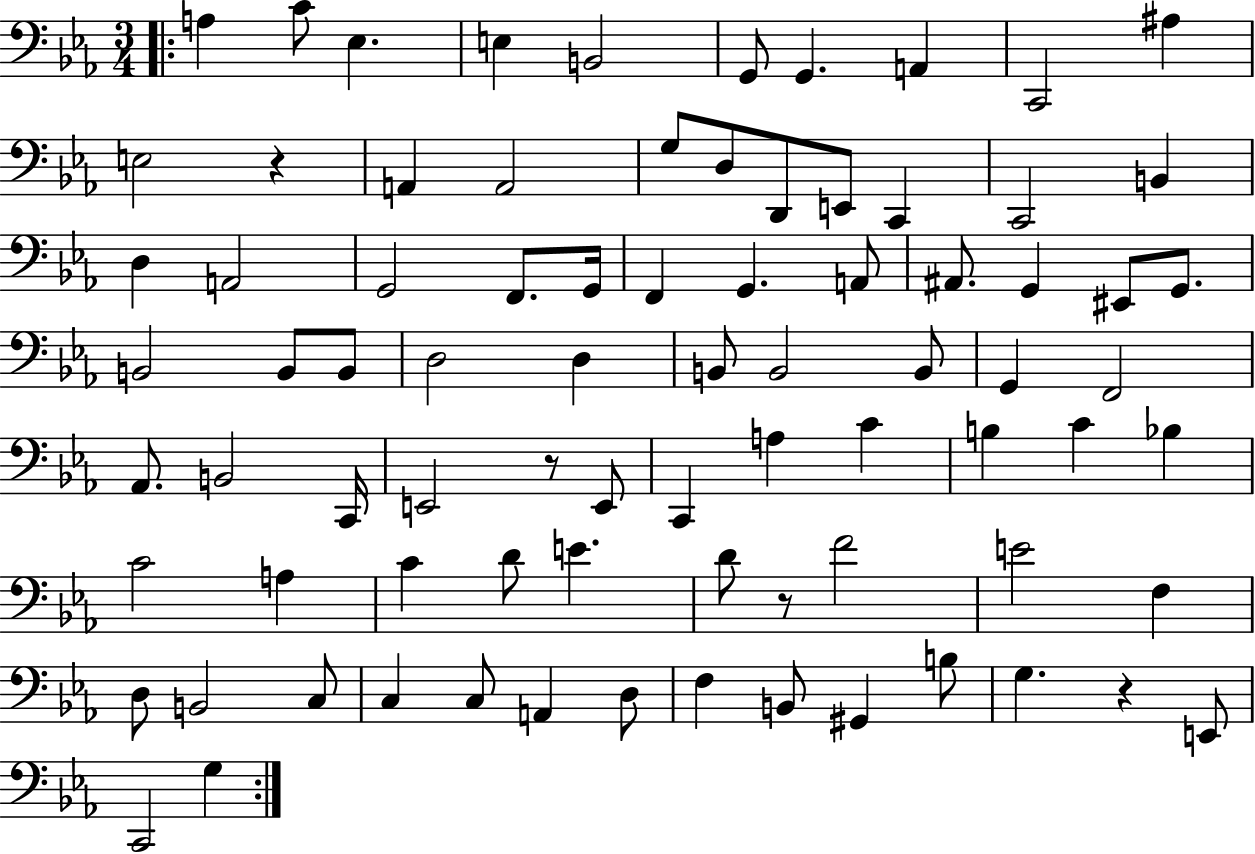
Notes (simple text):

A3/q C4/e Eb3/q. E3/q B2/h G2/e G2/q. A2/q C2/h A#3/q E3/h R/q A2/q A2/h G3/e D3/e D2/e E2/e C2/q C2/h B2/q D3/q A2/h G2/h F2/e. G2/s F2/q G2/q. A2/e A#2/e. G2/q E#2/e G2/e. B2/h B2/e B2/e D3/h D3/q B2/e B2/h B2/e G2/q F2/h Ab2/e. B2/h C2/s E2/h R/e E2/e C2/q A3/q C4/q B3/q C4/q Bb3/q C4/h A3/q C4/q D4/e E4/q. D4/e R/e F4/h E4/h F3/q D3/e B2/h C3/e C3/q C3/e A2/q D3/e F3/q B2/e G#2/q B3/e G3/q. R/q E2/e C2/h G3/q